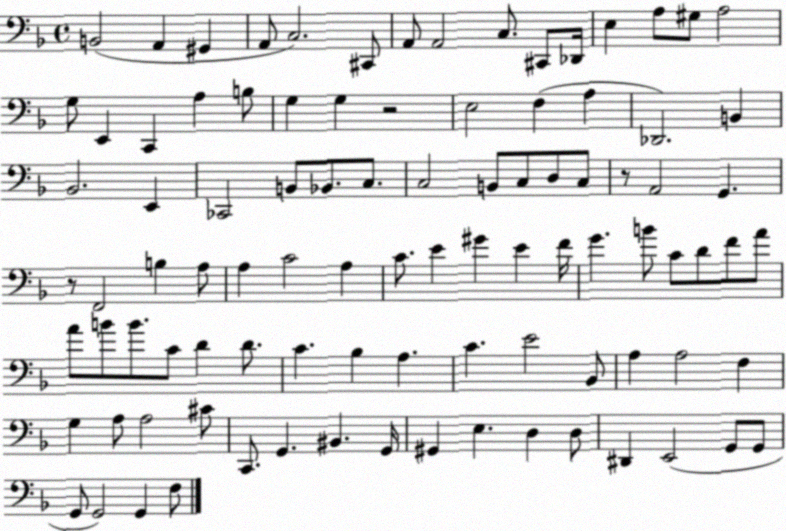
X:1
T:
M:C
L:1/8
K:F clef=bass
(=B,,4 A,,2 ^G,,2 | A,, C,6) ^C,, | A,, A,,4 C,3/2 ^C,, _D,,/2 | E,2 A, ^G, A,4 |
G, E,,2 C,,2 A,2 =B, | G,2 G,2 z4 | E,4 (F,2 A,2 | _D,,6) =B,,2 |
B,,6 E,,2 | _C,,4 =B,, _B,,3/2 =C,3/2 | C,4 =B,, C, D, C, | z A,,4 G,,3 |
z F,,4 =B,2 A, | A,2 C4 A,2 | C3/2 E2 ^G2 E2 F/2 | G3 =B C D F A |
A =B =B3/2 C D2 D3/2 | C3 B,2 A,3 | C3 E4 B,, | A,2 A,4 F,2 |
G,2 A, A,4 ^C | C,,3/2 G,,3 ^B,,3 G,,/2 | ^G,,2 E,3 D,2 D, | ^D,,2 (E,,4 G,, G,, |
G,, G,,4) G,,2 F, |]